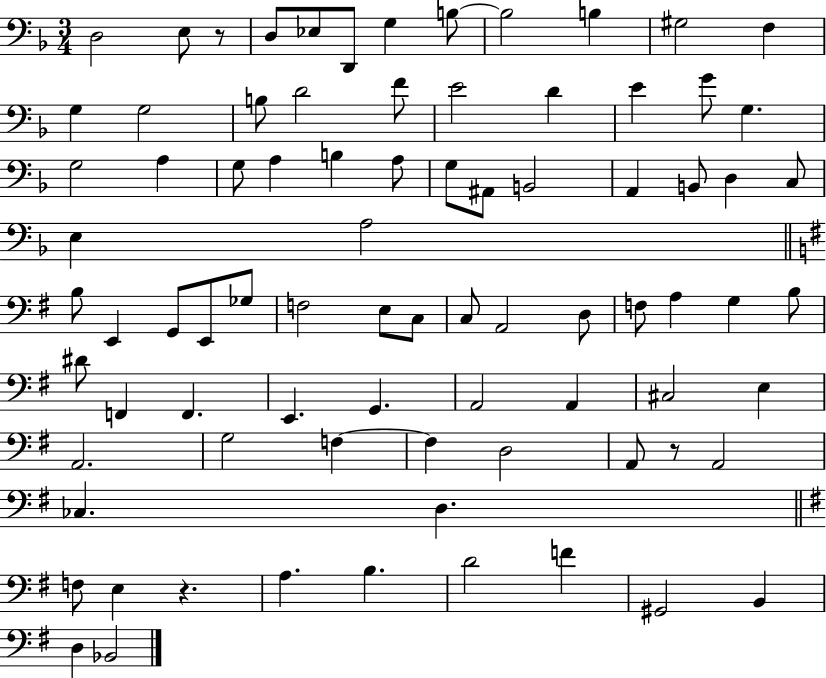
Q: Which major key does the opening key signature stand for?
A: F major